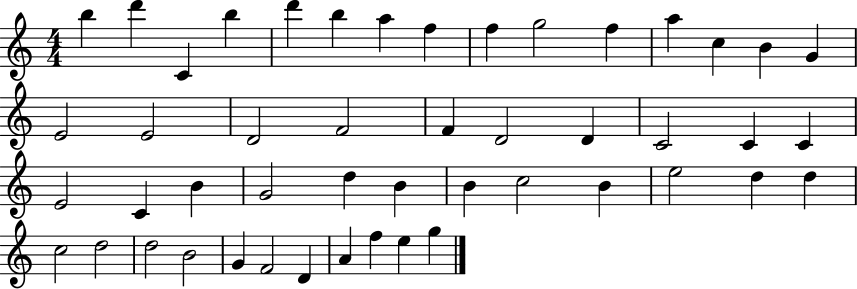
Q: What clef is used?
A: treble